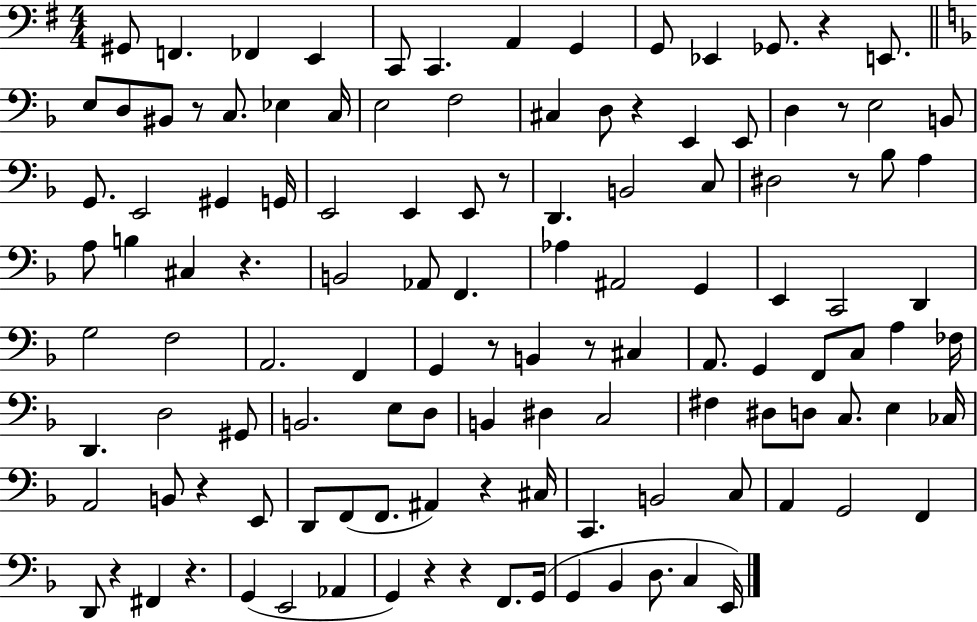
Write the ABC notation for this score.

X:1
T:
M:4/4
L:1/8
K:G clef=bass
^G,, =F,,3 _F,,2 E,,2 | C,, C,,3 A,,2 G,,2 | G,, _E,,2 _G,,3/2 z2 =E,,3/2 ||
K:Dm clef=bass
E, D, ^B,, z C,3/2 _E,2 C,/2 | E,4 F,4 | ^C,2 D, z2 E,,2 E,, | D,2 z E,4 =B,, |
G,,3/2 E,,4 ^G,,2 =G,,/2 | E,,4 E,,2 E,, z | D,,3 =B,,4 C, | ^D,4 z B, A,2 |
A, =B,2 ^C,2 z3 | =B,,4 _A,, F,,3 | _A,2 ^A,,4 G,,2 | E,,2 C,,4 D,,2 |
G,4 F,4 | A,,6 F,,2 | G,,2 z =B,,2 z ^C,2 | A,,3/2 G,,2 F,, C, A,2 _F,/2 |
D,,3 D,4 ^G,, | =B,,6 E, D, | =B,,2 ^D,2 C,4 | ^F,2 ^D, =D, C,3/2 E,2 _C,/2 |
A,,4 =B,, z2 E,, | D,, (F,, F,,3/2 ^A,,2) z2 ^C,/2 | C,,3 =B,,4 C, | A,,2 G,,4 F,,2 |
D,, z2 ^F,,2 z3 | (G,,2 E,,4 _A,,2 | G,,2) z2 z2 F,,3/2 (G,,/2 | G,,2 B,,2 D,3/2 C,2 E,,/2) |]